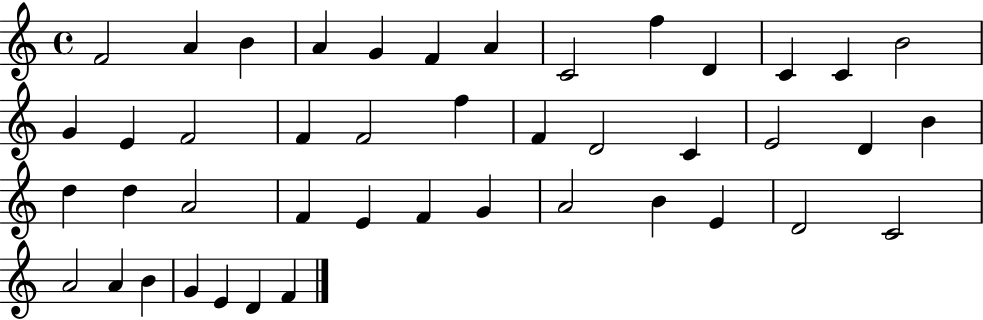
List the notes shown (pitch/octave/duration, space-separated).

F4/h A4/q B4/q A4/q G4/q F4/q A4/q C4/h F5/q D4/q C4/q C4/q B4/h G4/q E4/q F4/h F4/q F4/h F5/q F4/q D4/h C4/q E4/h D4/q B4/q D5/q D5/q A4/h F4/q E4/q F4/q G4/q A4/h B4/q E4/q D4/h C4/h A4/h A4/q B4/q G4/q E4/q D4/q F4/q